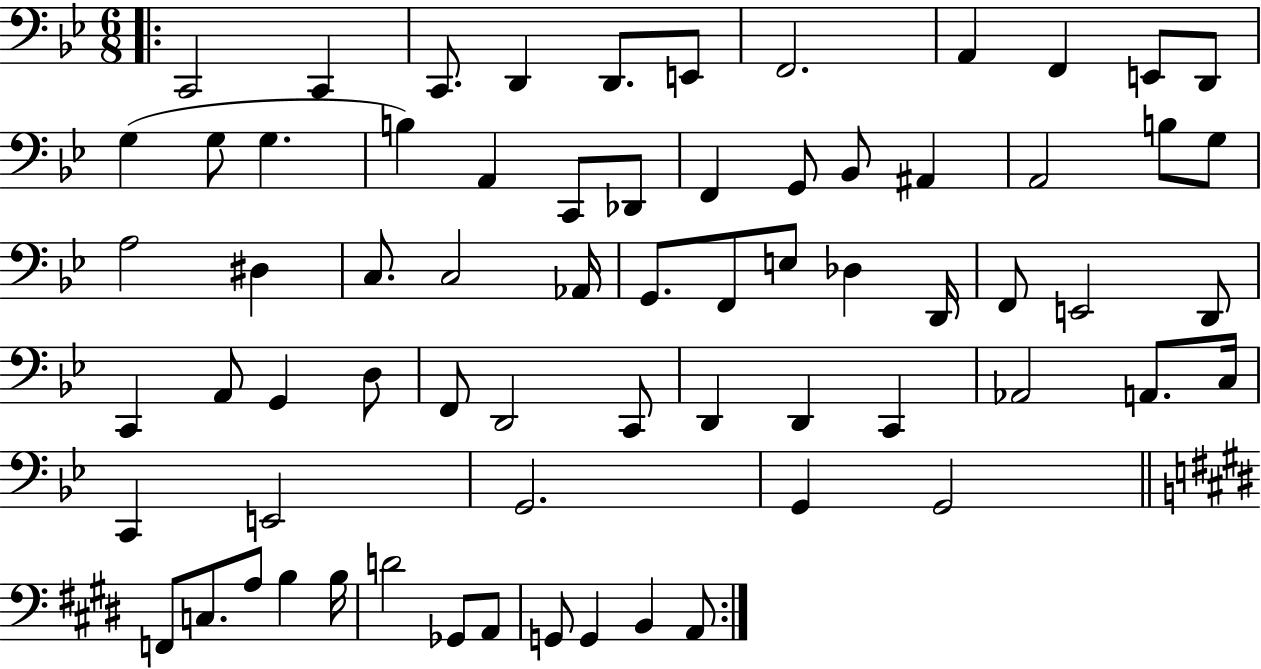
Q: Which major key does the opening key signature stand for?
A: Bb major